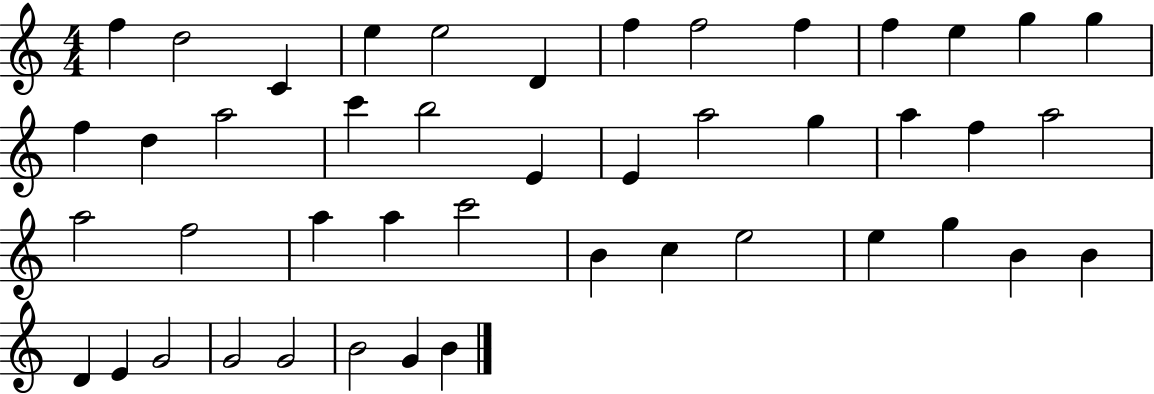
{
  \clef treble
  \numericTimeSignature
  \time 4/4
  \key c \major
  f''4 d''2 c'4 | e''4 e''2 d'4 | f''4 f''2 f''4 | f''4 e''4 g''4 g''4 | \break f''4 d''4 a''2 | c'''4 b''2 e'4 | e'4 a''2 g''4 | a''4 f''4 a''2 | \break a''2 f''2 | a''4 a''4 c'''2 | b'4 c''4 e''2 | e''4 g''4 b'4 b'4 | \break d'4 e'4 g'2 | g'2 g'2 | b'2 g'4 b'4 | \bar "|."
}